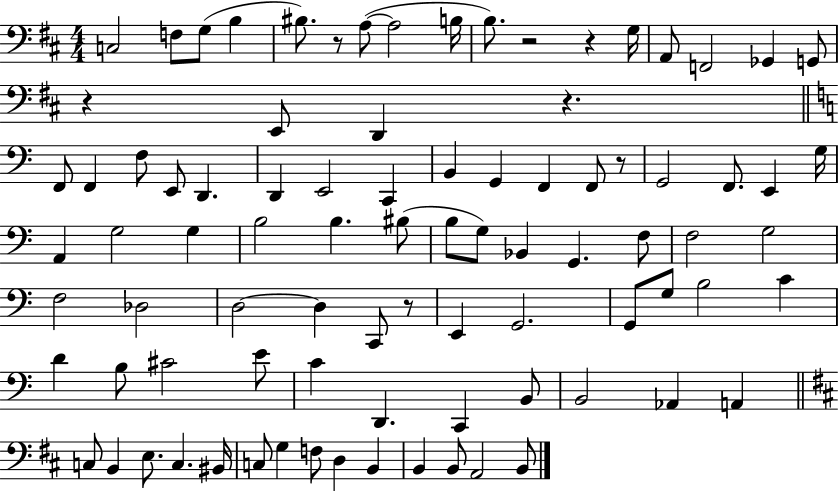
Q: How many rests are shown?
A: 7